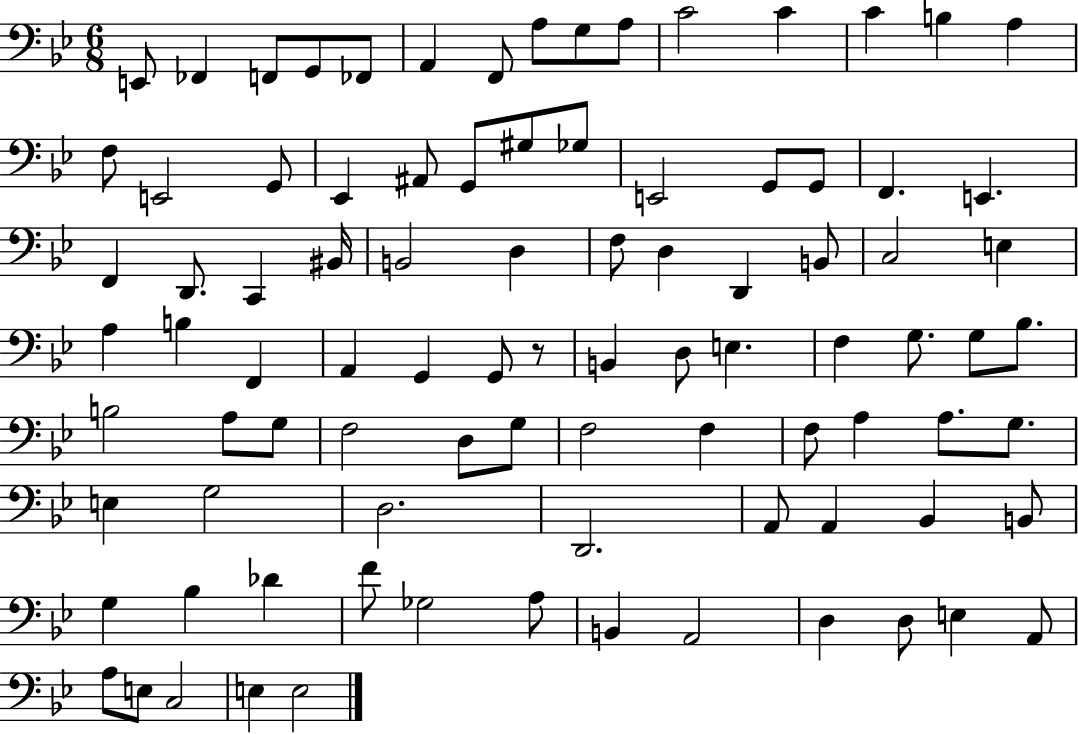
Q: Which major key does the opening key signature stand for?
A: Bb major